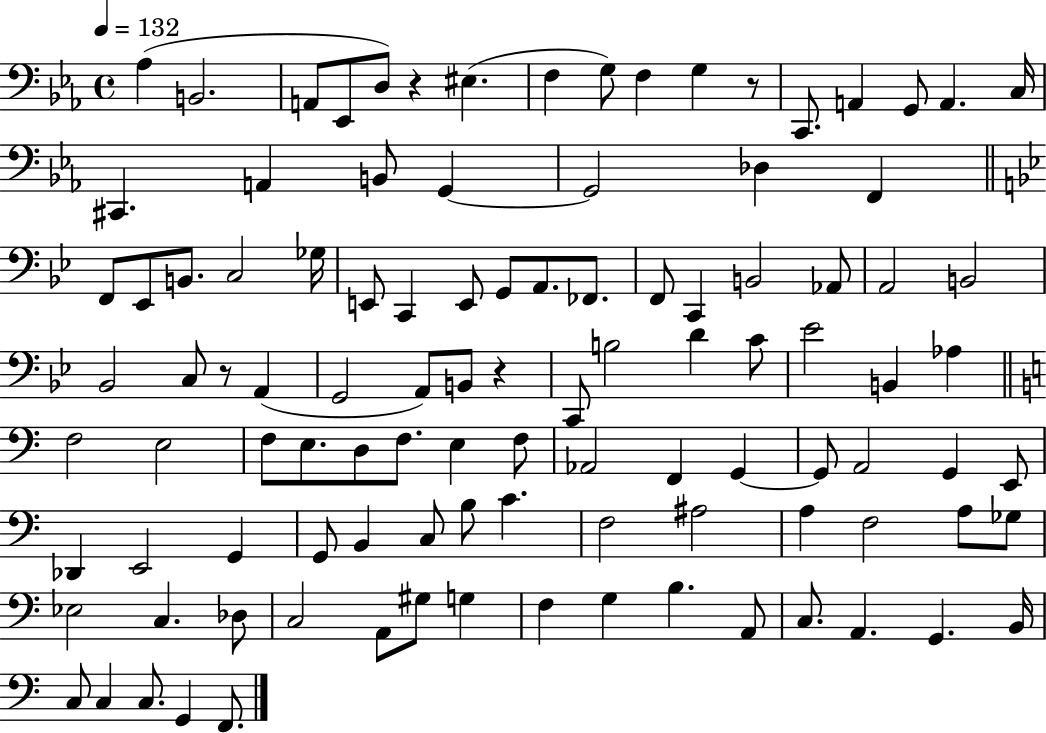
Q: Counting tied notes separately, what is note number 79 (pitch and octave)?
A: F3